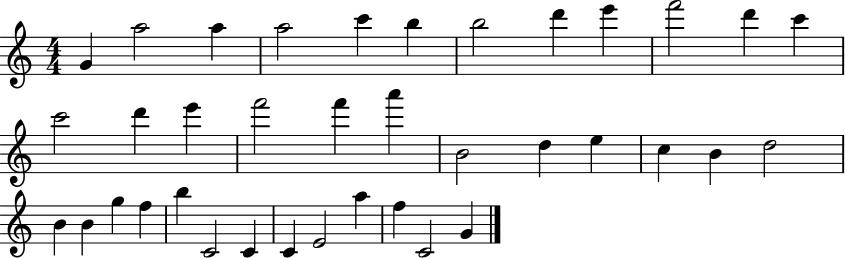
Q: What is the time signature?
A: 4/4